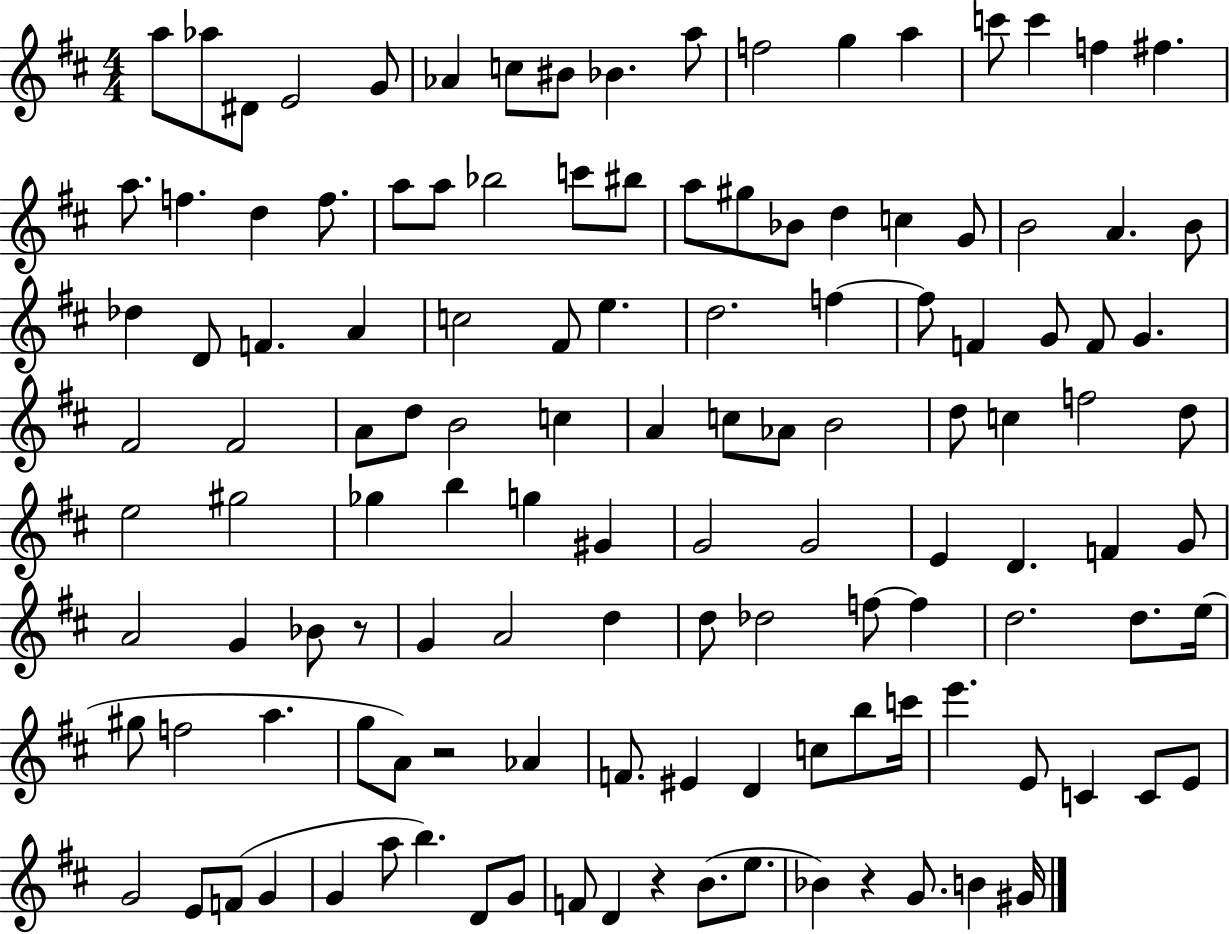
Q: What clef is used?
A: treble